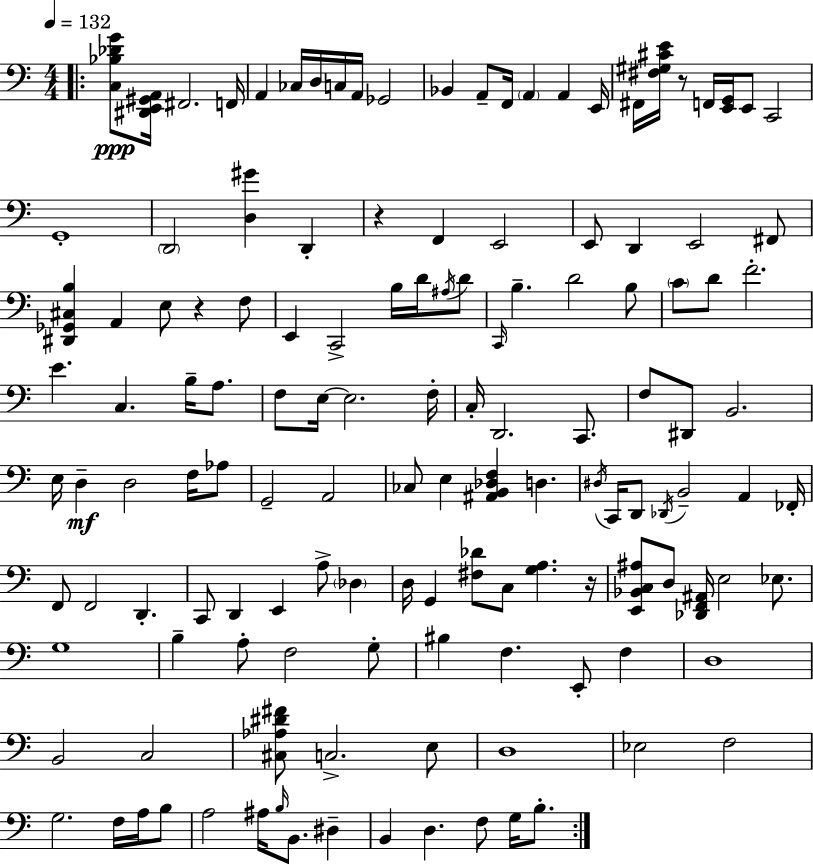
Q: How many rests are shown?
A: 4